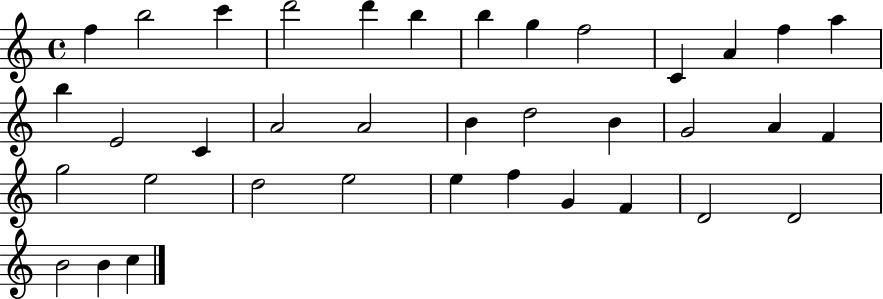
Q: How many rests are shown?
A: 0